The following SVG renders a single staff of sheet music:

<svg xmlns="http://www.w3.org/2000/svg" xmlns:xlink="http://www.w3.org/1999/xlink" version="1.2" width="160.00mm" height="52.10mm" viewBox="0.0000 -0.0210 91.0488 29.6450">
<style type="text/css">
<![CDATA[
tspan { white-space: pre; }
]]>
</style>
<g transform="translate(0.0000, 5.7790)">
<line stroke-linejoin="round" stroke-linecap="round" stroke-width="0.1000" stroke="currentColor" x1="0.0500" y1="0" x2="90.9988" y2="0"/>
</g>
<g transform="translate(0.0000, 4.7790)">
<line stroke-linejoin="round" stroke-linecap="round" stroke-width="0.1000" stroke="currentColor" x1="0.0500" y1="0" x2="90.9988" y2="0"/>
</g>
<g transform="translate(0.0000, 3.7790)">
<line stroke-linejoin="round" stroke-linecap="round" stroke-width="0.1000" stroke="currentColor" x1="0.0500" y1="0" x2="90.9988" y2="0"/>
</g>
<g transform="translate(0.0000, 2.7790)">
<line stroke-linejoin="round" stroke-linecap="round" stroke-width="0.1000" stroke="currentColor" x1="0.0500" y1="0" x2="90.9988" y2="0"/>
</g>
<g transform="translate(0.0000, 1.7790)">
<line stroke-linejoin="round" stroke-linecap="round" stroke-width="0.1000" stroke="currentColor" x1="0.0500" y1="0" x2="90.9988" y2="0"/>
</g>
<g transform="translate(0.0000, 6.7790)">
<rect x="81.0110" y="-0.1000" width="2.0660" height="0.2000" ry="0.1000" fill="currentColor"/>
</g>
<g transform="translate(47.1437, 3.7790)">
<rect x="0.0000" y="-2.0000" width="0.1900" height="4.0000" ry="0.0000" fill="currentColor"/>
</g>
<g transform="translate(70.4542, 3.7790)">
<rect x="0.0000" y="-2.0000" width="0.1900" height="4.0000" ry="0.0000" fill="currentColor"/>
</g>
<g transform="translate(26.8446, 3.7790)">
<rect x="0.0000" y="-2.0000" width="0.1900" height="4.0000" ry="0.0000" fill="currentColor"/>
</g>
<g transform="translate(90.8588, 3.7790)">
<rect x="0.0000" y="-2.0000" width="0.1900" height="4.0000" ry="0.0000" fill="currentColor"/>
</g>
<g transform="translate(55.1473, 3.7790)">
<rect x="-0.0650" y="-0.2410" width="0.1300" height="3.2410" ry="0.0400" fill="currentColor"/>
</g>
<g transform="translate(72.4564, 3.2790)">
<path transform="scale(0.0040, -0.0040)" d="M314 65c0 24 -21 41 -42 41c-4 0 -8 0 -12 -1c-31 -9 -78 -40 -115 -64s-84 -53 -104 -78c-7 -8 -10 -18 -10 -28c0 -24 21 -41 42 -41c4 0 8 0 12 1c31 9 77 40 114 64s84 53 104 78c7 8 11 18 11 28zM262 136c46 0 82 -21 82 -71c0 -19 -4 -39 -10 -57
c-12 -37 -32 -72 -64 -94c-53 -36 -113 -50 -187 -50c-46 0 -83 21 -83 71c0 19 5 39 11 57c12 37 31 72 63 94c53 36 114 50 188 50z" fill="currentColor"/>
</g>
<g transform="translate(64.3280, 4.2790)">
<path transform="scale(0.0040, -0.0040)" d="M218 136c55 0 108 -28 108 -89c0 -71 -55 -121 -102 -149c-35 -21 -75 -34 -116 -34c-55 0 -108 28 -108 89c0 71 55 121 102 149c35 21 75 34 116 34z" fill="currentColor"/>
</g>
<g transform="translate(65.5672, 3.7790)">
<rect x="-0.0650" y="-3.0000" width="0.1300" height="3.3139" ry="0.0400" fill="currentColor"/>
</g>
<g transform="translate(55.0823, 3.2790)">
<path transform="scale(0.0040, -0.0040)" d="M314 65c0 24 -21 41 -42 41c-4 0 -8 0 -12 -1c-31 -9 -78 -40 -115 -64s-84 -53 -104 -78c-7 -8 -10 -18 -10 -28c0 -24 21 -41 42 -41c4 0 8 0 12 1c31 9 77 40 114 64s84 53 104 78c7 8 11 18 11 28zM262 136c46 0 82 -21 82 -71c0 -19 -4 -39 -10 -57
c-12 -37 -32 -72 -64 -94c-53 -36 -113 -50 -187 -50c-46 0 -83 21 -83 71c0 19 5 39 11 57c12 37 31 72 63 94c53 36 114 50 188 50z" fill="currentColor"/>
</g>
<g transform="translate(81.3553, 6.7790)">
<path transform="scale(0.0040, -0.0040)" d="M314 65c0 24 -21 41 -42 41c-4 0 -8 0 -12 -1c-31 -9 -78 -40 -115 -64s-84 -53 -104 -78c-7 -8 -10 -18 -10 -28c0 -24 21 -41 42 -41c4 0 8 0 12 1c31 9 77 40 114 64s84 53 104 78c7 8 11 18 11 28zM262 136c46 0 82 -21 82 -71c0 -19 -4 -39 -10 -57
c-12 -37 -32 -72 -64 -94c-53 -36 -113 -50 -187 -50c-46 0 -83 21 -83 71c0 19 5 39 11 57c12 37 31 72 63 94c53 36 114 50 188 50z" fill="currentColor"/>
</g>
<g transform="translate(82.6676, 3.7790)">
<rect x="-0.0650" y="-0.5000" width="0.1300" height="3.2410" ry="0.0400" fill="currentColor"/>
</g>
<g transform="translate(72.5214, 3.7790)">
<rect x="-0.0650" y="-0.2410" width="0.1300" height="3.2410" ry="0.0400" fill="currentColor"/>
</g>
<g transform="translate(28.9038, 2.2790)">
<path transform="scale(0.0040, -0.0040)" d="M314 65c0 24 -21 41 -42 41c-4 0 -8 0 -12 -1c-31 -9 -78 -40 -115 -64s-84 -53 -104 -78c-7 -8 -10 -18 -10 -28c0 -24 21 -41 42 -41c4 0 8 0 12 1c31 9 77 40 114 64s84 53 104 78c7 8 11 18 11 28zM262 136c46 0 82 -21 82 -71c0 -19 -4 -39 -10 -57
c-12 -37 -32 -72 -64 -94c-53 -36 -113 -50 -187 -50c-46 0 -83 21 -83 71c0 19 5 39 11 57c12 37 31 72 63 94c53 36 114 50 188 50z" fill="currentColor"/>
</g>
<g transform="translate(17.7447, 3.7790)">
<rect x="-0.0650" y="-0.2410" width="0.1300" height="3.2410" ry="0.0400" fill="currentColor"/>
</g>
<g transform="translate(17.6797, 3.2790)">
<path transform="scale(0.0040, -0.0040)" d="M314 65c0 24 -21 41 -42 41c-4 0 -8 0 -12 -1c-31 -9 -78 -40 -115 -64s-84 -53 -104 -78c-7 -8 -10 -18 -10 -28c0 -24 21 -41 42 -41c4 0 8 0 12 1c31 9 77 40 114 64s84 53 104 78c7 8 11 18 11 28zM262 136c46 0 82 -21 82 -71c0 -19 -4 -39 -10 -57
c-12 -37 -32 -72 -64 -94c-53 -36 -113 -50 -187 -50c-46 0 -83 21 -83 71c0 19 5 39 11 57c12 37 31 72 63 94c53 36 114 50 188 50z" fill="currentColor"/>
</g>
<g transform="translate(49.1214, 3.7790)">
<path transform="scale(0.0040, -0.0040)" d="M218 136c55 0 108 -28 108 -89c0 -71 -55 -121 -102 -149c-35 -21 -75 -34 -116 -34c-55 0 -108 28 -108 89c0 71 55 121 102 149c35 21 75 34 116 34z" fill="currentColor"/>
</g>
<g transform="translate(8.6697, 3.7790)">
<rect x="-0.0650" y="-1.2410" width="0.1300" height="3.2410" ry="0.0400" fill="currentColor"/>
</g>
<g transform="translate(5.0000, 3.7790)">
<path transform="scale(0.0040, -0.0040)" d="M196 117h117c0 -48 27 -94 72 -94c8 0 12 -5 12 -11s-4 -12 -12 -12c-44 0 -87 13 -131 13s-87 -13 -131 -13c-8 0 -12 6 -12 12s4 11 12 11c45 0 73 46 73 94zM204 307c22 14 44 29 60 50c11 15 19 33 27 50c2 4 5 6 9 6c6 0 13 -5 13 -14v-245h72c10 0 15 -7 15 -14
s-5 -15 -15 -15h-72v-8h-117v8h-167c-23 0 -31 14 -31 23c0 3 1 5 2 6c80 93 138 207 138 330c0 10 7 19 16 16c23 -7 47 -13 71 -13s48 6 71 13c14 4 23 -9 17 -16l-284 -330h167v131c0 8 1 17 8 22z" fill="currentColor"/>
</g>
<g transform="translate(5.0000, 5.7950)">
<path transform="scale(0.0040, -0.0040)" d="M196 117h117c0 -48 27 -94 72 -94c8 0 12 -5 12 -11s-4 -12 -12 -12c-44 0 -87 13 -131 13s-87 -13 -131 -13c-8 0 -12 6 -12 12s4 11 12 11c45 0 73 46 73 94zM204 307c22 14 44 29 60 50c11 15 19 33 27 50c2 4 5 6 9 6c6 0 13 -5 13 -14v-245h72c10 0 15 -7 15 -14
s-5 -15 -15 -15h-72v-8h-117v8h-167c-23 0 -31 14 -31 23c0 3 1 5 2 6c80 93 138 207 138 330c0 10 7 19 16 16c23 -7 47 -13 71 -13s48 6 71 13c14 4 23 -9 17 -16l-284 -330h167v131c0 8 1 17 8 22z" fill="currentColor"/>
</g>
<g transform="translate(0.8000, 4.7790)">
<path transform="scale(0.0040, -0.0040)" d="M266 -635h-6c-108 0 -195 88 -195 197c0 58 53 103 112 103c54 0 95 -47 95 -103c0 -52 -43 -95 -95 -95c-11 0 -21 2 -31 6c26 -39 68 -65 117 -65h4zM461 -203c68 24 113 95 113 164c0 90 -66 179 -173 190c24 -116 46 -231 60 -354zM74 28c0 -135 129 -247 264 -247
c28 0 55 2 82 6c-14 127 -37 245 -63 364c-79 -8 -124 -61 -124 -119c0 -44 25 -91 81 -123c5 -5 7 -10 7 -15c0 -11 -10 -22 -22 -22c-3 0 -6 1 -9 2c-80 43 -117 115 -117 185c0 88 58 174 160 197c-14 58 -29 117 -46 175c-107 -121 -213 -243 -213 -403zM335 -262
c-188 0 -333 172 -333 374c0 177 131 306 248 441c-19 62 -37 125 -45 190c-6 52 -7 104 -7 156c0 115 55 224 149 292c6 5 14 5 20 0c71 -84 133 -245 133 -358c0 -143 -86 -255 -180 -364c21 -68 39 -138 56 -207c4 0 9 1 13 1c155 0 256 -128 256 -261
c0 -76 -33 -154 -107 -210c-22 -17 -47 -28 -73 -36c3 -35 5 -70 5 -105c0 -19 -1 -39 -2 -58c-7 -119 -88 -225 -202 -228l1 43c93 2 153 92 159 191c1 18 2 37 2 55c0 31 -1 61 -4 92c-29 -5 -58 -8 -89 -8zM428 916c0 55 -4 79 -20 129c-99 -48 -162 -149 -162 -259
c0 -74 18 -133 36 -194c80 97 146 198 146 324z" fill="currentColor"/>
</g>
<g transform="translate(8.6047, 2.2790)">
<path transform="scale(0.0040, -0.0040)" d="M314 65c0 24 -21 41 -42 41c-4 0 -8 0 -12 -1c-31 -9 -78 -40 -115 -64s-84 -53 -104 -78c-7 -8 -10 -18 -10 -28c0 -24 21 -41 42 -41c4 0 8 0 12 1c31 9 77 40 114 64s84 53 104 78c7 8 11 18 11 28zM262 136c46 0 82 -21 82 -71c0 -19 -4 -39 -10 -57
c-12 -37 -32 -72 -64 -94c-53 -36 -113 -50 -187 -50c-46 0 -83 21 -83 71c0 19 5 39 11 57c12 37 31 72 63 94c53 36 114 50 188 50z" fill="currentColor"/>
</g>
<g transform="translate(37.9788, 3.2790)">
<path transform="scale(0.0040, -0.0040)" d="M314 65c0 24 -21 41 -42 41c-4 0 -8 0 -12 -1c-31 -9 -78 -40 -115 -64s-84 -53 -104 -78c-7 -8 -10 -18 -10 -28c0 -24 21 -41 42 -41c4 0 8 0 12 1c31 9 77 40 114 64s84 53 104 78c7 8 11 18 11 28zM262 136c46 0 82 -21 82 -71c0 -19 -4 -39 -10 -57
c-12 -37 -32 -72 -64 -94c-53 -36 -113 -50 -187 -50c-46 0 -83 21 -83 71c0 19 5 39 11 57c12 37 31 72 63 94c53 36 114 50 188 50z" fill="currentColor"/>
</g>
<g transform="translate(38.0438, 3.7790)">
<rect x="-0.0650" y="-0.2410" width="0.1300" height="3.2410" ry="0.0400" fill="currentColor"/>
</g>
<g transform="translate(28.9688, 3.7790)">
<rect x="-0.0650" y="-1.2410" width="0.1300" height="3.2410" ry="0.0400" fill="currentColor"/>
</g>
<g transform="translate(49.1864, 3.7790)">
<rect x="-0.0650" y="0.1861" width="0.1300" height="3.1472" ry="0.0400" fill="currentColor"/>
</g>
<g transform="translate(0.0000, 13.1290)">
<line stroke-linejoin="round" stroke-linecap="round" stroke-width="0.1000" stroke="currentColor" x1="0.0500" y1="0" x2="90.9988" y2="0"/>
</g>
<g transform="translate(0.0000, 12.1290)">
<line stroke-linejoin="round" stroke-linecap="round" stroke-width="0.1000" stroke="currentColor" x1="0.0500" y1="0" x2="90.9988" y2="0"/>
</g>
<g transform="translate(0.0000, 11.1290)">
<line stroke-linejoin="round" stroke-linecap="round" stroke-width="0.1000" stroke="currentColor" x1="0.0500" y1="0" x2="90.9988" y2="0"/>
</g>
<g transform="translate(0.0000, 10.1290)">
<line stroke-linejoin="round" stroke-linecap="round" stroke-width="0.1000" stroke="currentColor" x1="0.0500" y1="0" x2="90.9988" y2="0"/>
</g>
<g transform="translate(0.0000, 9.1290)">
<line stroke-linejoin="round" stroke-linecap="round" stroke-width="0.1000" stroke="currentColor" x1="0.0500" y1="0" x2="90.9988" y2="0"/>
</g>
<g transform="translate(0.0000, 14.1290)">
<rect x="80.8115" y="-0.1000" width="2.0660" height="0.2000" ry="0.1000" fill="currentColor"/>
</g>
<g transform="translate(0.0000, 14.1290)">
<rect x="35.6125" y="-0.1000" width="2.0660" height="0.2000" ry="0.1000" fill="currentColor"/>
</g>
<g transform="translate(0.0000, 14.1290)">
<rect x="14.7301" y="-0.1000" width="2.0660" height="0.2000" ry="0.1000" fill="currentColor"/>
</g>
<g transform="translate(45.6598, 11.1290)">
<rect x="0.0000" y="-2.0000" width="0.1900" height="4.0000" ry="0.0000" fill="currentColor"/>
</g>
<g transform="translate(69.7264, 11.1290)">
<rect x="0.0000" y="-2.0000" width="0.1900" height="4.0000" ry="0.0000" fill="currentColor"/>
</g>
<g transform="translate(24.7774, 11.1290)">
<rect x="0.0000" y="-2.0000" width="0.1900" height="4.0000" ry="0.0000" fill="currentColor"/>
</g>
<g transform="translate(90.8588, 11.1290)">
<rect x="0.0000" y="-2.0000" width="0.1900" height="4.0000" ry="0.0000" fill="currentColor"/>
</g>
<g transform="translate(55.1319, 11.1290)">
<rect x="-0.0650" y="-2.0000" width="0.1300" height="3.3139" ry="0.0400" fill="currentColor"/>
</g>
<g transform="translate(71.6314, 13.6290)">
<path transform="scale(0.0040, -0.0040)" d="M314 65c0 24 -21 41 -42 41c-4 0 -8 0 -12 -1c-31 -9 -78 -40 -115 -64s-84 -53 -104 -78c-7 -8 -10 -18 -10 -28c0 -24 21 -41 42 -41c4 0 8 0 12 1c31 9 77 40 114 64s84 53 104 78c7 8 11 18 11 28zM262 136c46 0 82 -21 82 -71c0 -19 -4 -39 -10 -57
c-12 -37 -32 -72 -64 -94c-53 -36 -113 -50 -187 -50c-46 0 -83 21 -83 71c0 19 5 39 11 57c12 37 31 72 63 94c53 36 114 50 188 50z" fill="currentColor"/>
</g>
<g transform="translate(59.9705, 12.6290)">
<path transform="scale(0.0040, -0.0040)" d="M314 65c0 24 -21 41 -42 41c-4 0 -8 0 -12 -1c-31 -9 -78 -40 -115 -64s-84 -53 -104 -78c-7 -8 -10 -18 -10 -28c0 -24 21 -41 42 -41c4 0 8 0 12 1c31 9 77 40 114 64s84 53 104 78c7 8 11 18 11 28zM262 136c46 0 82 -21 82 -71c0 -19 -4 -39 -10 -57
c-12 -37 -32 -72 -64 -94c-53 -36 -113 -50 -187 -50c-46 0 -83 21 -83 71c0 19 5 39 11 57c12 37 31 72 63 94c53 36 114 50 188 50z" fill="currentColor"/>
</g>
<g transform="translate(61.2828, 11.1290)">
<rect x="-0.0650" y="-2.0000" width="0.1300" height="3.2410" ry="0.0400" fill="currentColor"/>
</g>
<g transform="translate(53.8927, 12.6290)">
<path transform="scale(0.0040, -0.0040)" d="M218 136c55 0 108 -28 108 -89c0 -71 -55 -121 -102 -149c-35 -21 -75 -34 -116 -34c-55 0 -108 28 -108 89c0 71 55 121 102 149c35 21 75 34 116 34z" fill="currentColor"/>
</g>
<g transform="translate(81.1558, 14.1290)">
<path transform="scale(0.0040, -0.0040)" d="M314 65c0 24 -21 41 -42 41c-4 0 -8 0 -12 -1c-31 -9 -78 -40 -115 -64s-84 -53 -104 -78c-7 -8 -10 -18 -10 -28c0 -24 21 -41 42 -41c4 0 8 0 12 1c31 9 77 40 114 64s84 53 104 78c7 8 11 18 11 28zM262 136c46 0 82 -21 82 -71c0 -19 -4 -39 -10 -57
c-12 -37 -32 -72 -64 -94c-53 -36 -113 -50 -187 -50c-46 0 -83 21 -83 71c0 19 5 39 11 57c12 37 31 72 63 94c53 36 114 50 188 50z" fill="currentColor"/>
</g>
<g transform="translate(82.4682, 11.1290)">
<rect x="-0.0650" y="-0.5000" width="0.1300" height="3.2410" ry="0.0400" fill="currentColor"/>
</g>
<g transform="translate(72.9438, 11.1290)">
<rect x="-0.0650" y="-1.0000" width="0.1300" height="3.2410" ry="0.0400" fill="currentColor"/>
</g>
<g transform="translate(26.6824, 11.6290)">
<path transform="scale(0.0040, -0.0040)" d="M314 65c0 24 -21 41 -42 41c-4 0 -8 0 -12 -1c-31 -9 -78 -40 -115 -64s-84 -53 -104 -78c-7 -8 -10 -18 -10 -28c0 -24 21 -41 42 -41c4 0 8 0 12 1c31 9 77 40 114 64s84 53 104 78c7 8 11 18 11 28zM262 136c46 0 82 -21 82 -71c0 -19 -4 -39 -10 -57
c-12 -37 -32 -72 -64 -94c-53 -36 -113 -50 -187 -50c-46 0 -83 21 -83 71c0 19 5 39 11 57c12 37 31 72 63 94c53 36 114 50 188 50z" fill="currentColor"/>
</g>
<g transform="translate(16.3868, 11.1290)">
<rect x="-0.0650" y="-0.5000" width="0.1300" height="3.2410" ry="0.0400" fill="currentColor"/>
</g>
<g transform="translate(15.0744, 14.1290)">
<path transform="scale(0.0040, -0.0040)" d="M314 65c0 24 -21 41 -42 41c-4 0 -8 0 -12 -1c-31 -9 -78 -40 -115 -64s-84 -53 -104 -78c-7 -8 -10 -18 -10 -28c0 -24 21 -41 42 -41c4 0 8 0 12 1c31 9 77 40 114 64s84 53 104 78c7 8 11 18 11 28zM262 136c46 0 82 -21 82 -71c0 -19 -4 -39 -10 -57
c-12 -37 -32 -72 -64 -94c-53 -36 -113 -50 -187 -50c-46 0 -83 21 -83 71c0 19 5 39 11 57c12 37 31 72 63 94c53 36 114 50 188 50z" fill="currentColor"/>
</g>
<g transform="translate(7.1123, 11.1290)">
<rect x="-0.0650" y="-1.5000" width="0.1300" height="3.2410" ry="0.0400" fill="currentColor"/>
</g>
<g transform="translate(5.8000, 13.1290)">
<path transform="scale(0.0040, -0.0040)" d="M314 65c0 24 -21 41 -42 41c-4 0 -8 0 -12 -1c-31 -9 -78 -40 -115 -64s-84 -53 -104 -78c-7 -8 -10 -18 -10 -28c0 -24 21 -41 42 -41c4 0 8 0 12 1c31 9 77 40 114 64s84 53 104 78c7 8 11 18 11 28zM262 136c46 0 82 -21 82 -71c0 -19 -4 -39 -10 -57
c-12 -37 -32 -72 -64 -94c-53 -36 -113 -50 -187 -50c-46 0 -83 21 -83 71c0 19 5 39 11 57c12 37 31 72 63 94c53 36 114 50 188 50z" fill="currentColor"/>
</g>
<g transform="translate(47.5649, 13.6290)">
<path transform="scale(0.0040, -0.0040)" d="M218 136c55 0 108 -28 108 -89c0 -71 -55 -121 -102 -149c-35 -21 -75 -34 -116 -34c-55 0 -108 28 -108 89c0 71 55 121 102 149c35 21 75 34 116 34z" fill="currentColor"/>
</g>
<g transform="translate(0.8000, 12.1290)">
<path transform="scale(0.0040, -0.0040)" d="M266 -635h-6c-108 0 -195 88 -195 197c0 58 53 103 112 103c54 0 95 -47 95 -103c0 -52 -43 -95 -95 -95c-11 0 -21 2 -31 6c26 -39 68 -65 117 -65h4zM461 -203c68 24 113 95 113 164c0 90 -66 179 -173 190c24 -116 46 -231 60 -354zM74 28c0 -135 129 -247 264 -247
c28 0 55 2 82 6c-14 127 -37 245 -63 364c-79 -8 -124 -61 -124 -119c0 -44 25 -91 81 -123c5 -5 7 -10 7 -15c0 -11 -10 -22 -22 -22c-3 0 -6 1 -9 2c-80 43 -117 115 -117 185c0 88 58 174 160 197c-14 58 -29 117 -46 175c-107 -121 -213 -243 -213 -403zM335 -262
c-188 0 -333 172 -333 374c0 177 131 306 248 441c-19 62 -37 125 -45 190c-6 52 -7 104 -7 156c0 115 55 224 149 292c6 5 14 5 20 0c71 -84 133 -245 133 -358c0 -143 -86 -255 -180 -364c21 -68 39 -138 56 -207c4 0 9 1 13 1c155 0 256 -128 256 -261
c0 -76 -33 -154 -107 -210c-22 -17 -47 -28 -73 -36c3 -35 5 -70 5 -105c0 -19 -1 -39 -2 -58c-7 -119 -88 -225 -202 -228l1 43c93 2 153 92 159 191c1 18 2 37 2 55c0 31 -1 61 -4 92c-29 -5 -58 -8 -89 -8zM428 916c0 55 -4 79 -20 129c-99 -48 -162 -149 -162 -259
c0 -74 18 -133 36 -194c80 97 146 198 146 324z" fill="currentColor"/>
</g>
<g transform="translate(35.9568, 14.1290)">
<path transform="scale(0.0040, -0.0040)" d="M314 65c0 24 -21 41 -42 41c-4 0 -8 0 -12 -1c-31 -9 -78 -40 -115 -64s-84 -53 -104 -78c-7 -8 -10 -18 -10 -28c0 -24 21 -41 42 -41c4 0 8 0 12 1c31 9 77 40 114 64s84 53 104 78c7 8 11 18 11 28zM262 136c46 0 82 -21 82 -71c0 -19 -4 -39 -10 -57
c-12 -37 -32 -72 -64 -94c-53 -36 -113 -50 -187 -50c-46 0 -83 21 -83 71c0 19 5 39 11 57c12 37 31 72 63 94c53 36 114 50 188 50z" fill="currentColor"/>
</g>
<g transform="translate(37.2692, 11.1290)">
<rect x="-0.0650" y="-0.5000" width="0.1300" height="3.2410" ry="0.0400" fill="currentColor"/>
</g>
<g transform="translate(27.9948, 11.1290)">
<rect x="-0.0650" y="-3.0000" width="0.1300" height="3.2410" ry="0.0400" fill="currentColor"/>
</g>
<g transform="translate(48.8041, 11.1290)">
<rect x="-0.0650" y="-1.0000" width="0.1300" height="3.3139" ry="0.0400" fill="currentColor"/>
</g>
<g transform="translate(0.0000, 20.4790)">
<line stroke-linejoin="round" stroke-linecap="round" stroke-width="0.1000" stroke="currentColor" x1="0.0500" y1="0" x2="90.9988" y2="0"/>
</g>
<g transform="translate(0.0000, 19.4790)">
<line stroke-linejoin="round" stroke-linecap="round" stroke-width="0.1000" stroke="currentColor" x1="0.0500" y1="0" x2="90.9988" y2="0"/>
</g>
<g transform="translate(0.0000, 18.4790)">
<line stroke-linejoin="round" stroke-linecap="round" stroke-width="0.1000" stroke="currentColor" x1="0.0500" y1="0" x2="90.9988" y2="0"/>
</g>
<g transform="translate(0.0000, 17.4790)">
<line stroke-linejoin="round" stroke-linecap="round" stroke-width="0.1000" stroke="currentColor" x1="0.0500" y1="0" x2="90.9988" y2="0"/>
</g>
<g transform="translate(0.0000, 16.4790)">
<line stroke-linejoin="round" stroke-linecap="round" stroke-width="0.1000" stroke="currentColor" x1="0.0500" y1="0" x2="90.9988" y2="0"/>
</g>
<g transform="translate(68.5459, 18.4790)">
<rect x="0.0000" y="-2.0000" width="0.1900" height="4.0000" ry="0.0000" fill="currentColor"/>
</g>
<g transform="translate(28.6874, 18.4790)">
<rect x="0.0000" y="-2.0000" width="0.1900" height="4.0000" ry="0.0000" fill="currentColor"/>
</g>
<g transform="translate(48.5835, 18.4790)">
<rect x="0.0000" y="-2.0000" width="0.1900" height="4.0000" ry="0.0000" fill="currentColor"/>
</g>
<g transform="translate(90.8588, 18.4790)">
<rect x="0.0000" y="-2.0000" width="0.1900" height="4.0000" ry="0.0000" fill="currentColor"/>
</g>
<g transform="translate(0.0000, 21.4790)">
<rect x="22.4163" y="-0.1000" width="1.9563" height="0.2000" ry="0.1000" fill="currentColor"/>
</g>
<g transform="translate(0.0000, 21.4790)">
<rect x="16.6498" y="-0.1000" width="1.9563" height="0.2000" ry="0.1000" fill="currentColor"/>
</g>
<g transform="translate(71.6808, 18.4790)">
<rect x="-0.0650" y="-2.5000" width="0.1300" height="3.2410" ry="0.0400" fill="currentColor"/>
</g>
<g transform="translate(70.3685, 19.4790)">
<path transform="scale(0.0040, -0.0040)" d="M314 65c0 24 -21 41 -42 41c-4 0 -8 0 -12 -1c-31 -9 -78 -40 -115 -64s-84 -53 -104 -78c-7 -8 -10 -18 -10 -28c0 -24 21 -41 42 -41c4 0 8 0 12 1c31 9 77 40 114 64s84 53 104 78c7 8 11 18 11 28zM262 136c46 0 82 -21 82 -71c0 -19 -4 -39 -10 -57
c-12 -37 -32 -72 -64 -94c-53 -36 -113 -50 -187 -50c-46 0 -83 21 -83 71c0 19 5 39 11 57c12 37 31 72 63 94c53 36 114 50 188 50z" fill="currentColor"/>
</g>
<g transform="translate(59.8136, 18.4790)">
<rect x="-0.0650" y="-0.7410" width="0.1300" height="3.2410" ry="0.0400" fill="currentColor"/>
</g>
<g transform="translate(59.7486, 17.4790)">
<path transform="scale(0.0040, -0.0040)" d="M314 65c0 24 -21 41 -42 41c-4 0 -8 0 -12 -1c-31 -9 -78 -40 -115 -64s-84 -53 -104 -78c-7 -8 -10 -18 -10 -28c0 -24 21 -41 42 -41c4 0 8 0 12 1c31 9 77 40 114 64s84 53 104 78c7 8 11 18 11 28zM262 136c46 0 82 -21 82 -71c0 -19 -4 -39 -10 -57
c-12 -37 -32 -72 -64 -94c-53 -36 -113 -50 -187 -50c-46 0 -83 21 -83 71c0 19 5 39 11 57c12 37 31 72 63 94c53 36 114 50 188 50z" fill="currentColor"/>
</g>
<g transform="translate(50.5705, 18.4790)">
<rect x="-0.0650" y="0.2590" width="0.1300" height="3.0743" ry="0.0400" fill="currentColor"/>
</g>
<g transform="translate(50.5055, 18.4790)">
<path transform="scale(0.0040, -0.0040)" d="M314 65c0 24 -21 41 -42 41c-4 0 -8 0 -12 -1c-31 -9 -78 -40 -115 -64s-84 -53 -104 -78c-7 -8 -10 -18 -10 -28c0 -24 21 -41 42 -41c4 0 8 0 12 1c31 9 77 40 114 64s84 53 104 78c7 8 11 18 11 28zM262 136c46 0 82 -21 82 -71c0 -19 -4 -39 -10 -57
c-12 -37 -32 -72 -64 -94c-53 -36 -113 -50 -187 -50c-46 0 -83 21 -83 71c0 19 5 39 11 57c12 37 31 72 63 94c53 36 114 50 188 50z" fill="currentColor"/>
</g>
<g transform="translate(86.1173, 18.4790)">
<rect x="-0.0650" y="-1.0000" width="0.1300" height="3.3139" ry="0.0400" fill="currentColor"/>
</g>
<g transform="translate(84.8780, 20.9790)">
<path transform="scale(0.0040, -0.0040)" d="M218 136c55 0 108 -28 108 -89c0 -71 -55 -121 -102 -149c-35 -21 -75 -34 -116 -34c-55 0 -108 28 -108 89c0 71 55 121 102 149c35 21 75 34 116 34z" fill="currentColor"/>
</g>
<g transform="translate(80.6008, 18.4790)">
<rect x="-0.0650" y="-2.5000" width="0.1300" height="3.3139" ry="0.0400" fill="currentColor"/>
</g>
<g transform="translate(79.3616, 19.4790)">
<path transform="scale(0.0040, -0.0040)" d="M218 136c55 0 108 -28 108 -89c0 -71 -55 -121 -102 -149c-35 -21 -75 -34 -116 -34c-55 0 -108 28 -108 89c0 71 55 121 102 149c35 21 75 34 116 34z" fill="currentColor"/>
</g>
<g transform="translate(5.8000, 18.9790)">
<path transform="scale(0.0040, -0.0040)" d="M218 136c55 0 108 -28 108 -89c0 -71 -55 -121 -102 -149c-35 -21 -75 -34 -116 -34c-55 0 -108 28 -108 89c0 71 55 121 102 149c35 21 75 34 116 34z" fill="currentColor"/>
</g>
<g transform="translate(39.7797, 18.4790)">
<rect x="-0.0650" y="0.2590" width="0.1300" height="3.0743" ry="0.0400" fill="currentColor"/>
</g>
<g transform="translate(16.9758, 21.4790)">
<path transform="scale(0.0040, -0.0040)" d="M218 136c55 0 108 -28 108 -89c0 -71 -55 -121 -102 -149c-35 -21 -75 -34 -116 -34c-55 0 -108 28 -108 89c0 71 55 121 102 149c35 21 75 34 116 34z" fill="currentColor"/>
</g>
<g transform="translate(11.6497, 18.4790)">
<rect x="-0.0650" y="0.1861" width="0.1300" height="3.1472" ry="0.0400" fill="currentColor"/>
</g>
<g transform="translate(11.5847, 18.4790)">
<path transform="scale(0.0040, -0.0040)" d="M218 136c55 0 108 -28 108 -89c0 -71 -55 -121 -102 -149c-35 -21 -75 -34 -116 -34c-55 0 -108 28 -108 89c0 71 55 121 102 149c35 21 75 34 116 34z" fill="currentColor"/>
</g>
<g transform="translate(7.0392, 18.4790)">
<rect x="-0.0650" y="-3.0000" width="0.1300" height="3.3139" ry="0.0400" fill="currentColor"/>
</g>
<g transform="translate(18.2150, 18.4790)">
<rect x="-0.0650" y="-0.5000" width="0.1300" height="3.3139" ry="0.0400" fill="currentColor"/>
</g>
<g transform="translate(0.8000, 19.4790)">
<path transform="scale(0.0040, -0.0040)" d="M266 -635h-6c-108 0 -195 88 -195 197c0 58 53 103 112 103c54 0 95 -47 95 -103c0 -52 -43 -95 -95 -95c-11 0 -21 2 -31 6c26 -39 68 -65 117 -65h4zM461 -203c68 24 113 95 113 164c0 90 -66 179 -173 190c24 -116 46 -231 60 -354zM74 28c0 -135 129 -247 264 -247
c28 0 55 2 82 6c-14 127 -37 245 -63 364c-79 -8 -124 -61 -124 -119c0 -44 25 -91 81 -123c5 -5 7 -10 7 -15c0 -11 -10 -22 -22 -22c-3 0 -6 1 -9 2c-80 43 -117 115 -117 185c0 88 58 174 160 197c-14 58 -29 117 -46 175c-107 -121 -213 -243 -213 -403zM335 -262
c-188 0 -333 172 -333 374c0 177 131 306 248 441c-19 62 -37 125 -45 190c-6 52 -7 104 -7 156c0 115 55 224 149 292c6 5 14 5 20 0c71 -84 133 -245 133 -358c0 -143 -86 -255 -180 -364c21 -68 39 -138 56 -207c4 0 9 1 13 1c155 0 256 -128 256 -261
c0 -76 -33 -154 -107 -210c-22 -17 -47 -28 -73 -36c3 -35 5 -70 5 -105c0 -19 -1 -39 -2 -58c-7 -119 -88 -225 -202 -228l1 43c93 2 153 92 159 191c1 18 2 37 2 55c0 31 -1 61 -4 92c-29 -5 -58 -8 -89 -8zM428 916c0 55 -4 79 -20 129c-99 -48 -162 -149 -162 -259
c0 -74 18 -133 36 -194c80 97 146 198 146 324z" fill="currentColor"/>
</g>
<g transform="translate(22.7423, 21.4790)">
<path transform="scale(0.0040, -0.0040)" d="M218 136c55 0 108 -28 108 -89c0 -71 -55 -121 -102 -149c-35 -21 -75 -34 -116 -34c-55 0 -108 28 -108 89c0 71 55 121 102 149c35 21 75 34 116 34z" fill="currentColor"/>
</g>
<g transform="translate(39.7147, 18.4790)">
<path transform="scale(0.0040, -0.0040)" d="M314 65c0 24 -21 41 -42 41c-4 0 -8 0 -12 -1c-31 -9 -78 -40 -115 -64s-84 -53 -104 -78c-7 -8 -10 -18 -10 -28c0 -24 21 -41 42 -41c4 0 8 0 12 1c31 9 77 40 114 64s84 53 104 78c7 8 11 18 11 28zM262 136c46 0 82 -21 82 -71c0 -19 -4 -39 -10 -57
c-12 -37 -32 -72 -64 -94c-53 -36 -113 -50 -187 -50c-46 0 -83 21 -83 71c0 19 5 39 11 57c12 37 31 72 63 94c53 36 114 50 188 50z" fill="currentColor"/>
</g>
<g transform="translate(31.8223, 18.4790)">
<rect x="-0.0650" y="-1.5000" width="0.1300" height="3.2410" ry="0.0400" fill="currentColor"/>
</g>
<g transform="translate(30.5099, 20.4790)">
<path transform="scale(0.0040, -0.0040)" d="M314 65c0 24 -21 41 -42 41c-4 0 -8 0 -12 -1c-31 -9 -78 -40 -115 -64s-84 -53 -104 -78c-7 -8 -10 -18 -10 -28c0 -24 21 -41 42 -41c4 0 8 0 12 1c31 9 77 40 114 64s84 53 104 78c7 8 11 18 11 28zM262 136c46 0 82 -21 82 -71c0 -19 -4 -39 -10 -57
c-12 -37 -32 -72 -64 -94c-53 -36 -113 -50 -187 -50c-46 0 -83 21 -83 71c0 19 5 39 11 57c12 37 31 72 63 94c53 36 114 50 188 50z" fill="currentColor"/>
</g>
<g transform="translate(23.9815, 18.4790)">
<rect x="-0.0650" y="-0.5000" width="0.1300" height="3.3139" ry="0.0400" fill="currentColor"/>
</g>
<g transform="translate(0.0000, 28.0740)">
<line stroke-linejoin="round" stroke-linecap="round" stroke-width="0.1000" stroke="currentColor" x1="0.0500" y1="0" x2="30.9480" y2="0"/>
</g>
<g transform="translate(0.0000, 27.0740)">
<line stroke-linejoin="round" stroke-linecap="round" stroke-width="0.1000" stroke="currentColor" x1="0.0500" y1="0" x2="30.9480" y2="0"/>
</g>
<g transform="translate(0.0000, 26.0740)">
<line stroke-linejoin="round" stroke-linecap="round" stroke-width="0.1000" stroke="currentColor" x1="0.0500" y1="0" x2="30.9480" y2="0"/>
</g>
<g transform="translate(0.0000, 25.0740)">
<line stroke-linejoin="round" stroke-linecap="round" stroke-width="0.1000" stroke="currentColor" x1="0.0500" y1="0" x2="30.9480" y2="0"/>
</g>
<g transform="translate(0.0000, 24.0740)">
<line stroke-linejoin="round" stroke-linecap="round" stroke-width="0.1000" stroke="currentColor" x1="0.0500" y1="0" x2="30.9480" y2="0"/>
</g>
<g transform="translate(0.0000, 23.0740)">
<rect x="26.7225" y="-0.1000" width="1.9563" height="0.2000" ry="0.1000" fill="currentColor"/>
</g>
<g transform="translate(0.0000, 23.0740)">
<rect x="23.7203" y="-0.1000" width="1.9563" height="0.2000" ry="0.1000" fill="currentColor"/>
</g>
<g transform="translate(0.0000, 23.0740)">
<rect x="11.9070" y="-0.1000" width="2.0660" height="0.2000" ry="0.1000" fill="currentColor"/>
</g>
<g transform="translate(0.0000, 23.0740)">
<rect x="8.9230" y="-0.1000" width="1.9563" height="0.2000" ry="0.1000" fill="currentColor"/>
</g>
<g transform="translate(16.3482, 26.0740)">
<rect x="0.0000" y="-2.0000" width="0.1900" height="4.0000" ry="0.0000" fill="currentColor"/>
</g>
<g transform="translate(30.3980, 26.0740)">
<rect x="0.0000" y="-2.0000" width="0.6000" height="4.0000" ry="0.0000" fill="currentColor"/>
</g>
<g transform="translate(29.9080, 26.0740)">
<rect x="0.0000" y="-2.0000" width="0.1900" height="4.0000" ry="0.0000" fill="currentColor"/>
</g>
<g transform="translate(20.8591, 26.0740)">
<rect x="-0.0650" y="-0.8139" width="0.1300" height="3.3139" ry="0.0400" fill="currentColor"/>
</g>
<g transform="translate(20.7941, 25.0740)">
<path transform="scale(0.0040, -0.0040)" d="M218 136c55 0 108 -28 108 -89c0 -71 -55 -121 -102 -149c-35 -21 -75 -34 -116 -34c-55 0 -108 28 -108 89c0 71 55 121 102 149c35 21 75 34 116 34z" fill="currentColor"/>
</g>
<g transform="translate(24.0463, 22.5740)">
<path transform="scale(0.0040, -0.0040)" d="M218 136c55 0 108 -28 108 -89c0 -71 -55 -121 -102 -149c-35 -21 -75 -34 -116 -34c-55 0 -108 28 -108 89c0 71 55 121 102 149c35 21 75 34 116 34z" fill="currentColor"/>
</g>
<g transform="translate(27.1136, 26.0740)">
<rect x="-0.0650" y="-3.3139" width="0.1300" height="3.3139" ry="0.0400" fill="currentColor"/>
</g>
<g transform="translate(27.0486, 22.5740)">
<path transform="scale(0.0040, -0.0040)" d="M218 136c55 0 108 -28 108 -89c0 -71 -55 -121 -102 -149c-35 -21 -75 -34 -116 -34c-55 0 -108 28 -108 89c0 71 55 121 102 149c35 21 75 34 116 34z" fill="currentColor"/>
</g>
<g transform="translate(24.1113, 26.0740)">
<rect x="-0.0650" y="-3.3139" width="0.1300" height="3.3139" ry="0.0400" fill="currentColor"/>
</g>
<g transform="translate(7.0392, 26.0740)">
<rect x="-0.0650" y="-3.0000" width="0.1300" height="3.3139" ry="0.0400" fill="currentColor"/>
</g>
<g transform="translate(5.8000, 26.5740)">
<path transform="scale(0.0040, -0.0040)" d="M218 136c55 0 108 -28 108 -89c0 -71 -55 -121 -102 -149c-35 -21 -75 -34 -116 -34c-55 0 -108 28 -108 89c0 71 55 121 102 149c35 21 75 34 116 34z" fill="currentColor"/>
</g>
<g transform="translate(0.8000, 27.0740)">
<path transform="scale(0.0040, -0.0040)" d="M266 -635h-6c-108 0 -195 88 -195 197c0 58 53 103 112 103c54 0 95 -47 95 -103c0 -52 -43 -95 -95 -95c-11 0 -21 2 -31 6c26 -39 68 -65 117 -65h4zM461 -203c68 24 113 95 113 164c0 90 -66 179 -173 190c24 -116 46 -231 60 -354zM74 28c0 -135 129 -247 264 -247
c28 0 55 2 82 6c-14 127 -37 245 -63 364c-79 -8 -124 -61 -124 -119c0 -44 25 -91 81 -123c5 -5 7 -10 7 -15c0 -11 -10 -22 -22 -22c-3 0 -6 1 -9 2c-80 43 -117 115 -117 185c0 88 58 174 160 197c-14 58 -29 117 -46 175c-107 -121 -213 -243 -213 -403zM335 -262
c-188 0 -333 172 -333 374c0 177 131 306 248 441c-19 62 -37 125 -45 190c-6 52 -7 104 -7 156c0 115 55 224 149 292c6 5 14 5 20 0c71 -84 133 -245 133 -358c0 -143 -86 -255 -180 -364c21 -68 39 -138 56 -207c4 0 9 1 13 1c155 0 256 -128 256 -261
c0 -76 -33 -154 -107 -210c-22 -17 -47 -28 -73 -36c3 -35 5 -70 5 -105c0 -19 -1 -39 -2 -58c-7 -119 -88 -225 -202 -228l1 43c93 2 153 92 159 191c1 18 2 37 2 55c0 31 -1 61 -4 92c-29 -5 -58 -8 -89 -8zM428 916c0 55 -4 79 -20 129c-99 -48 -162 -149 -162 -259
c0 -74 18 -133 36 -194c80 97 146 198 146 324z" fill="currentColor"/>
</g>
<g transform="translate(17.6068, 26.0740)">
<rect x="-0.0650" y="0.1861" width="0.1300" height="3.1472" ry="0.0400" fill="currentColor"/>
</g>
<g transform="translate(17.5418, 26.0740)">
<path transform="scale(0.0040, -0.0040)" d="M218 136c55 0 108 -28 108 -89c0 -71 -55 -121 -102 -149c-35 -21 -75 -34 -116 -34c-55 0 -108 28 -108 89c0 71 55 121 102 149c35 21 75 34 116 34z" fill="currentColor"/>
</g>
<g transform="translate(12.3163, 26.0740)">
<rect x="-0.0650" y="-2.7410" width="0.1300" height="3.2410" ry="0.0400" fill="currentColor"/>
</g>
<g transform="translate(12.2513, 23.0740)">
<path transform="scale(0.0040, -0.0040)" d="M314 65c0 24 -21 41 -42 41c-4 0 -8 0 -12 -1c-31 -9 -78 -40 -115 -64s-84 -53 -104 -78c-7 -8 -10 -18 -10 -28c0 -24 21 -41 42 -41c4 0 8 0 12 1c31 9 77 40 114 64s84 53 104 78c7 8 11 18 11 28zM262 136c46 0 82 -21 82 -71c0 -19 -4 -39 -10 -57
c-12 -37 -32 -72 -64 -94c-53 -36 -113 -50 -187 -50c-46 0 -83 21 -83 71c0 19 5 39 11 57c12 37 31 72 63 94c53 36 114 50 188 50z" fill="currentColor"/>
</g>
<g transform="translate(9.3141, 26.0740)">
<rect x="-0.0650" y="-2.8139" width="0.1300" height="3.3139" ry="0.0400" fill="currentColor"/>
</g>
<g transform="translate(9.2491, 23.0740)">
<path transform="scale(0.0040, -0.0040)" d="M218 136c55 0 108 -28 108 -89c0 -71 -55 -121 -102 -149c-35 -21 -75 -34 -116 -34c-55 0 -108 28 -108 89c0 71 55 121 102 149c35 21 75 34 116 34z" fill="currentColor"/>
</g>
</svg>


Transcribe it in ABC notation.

X:1
T:
M:4/4
L:1/8
K:C
e4 c4 | e4 c4 | B2 c4 A2 | c4 C4 |
E4 C4 | A4 C4 | D2 F2 F4 | D4 C4 |
A2 B2 C2 C2 | E4 B4 | B4 d4 | G4 G2 D2 |
A2 a2 a4 | B2 d2 b2 b2 |]